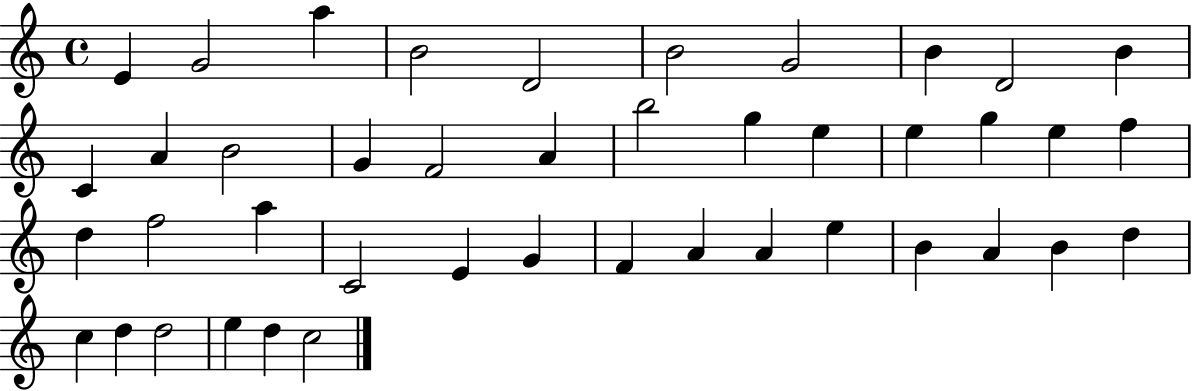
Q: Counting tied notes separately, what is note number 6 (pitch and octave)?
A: B4